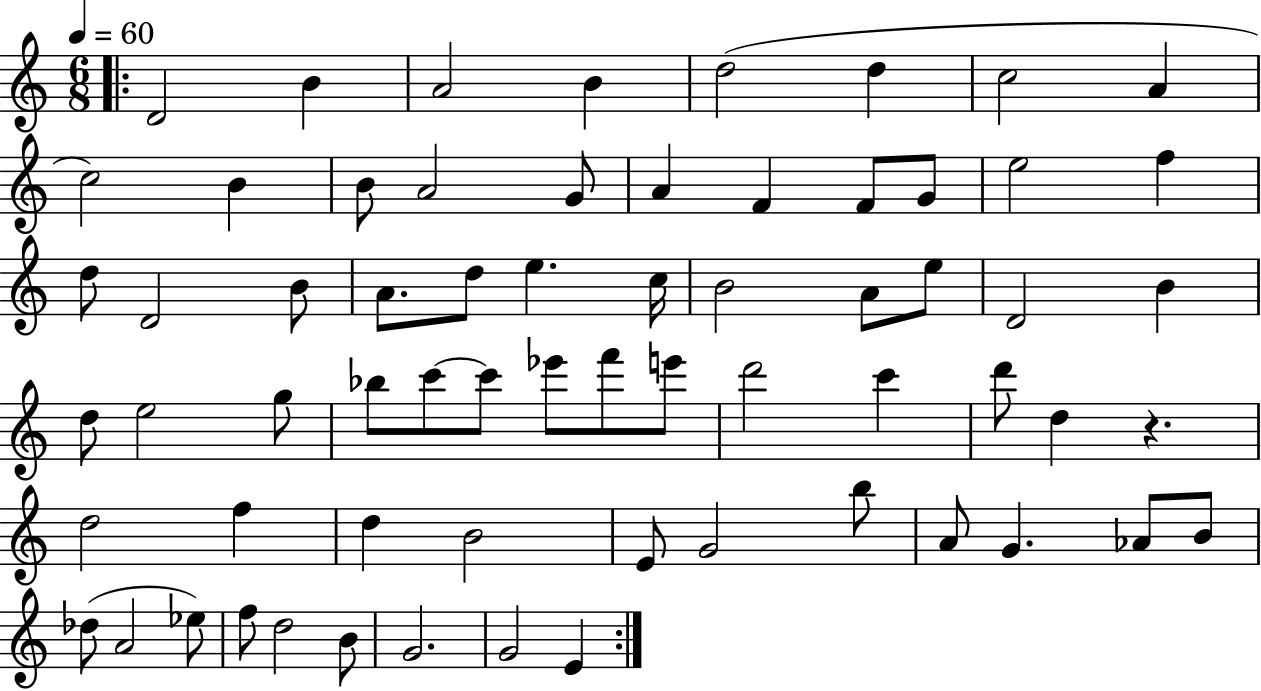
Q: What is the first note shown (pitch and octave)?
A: D4